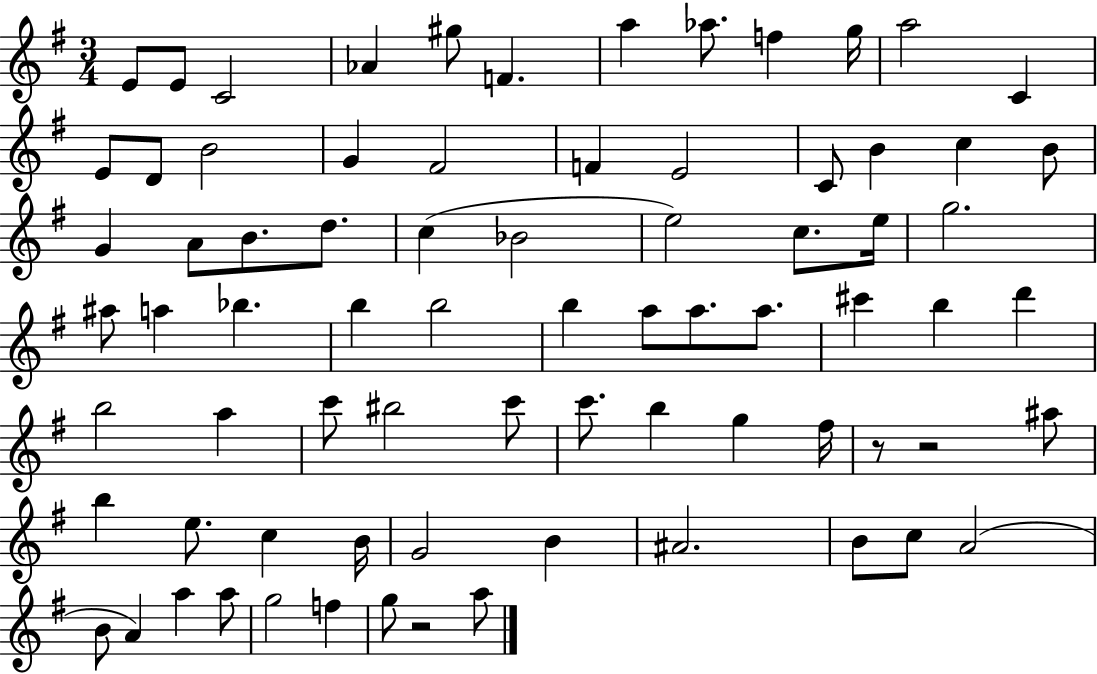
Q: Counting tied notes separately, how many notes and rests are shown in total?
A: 76